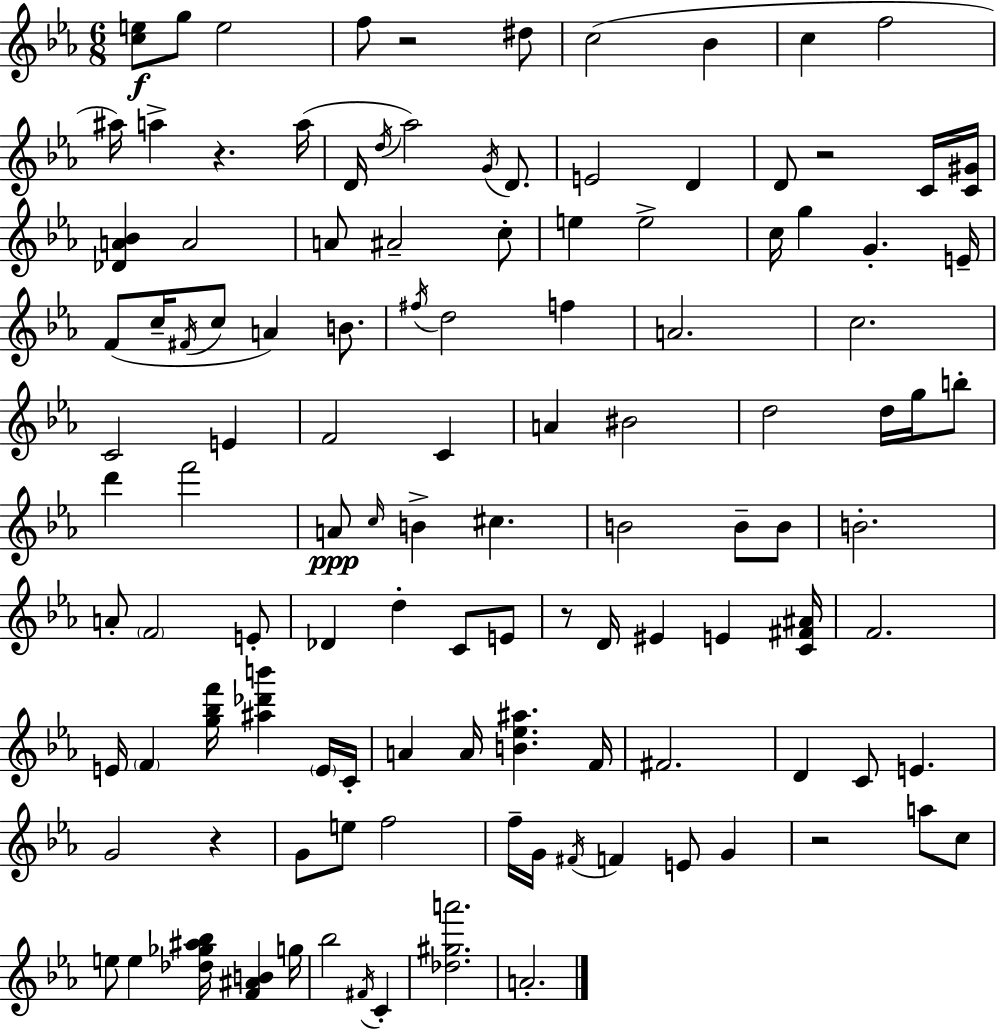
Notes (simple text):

[C5,E5]/e G5/e E5/h F5/e R/h D#5/e C5/h Bb4/q C5/q F5/h A#5/s A5/q R/q. A5/s D4/s {D5/s} Ab5/h {G4/s} D4/e. E4/h D4/q D4/e R/h C4/s [C4,G#4]/s [Db4,A4,Bb4]/q A4/h A4/e A#4/h C5/e E5/q E5/h C5/s G5/q G4/q. E4/s F4/e C5/s {F#4/s} C5/e A4/q B4/e. {F#5/s} D5/h F5/q A4/h. C5/h. C4/h E4/q F4/h C4/q A4/q B#4/h D5/h D5/s G5/s B5/e D6/q F6/h A4/e {C5/s} B4/q C#5/q. B4/h B4/e B4/e B4/h. A4/e F4/h E4/e Db4/q D5/q C4/e E4/e R/e D4/s E#4/q E4/q [C4,F#4,A#4]/s F4/h. E4/s F4/q [G5,Bb5,F6]/s [A#5,Db6,B6]/q E4/s C4/s A4/q A4/s [B4,Eb5,A#5]/q. F4/s F#4/h. D4/q C4/e E4/q. G4/h R/q G4/e E5/e F5/h F5/s G4/s {F#4/s} F4/q E4/e G4/q R/h A5/e C5/e E5/e E5/q [Db5,Gb5,A#5,Bb5]/s [F4,A#4,B4]/q G5/s Bb5/h {F#4/s} C4/q [Db5,G#5,A6]/h. A4/h.